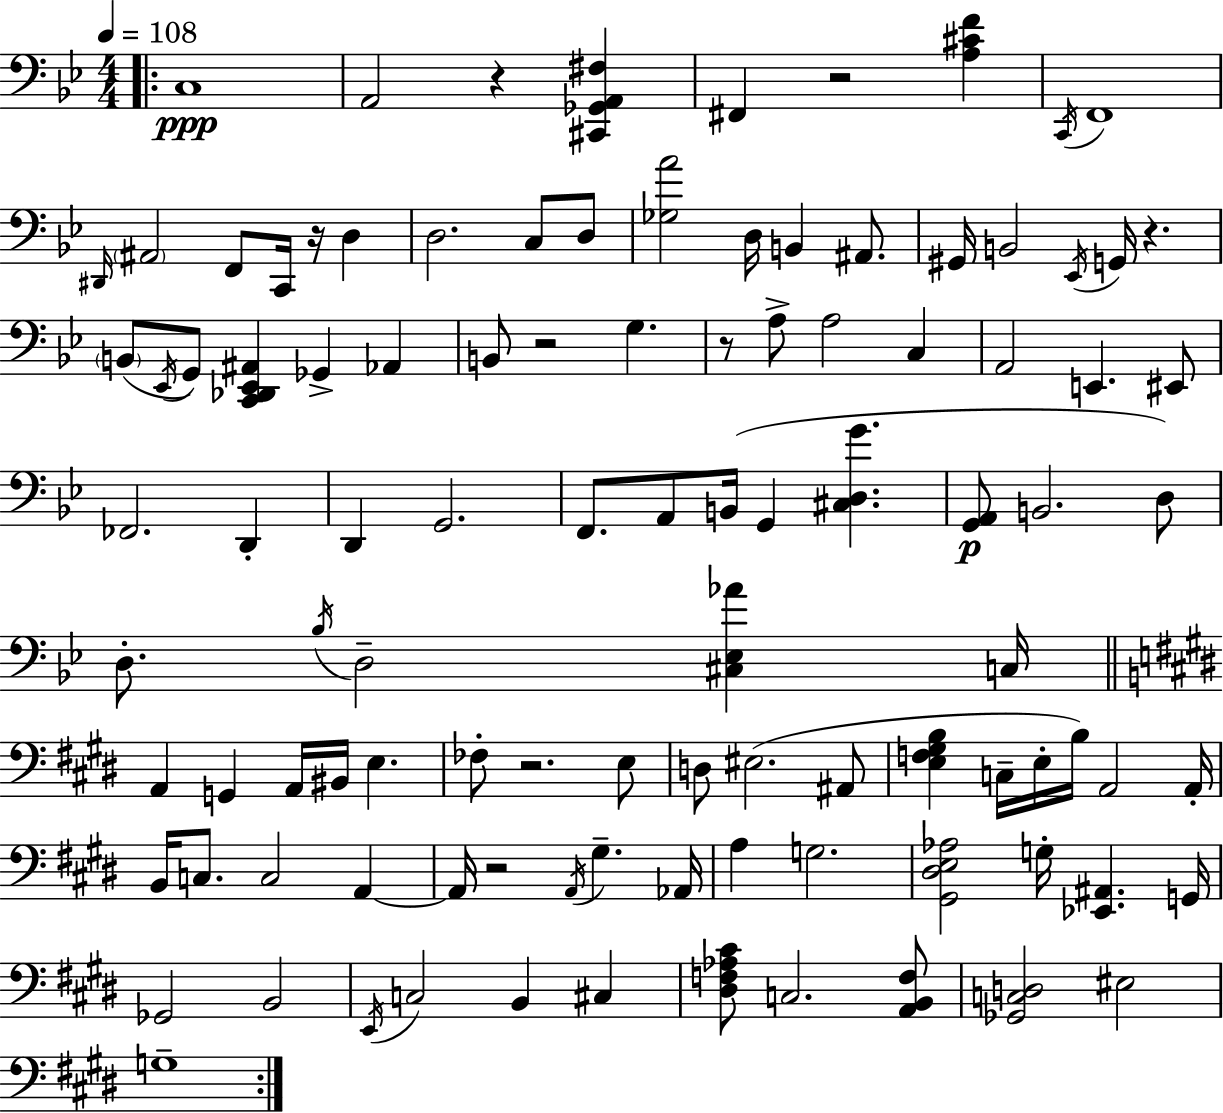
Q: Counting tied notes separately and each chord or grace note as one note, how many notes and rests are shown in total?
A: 104